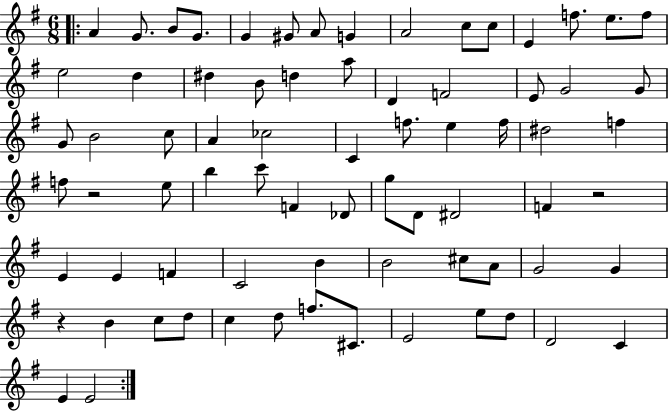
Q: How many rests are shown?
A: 3